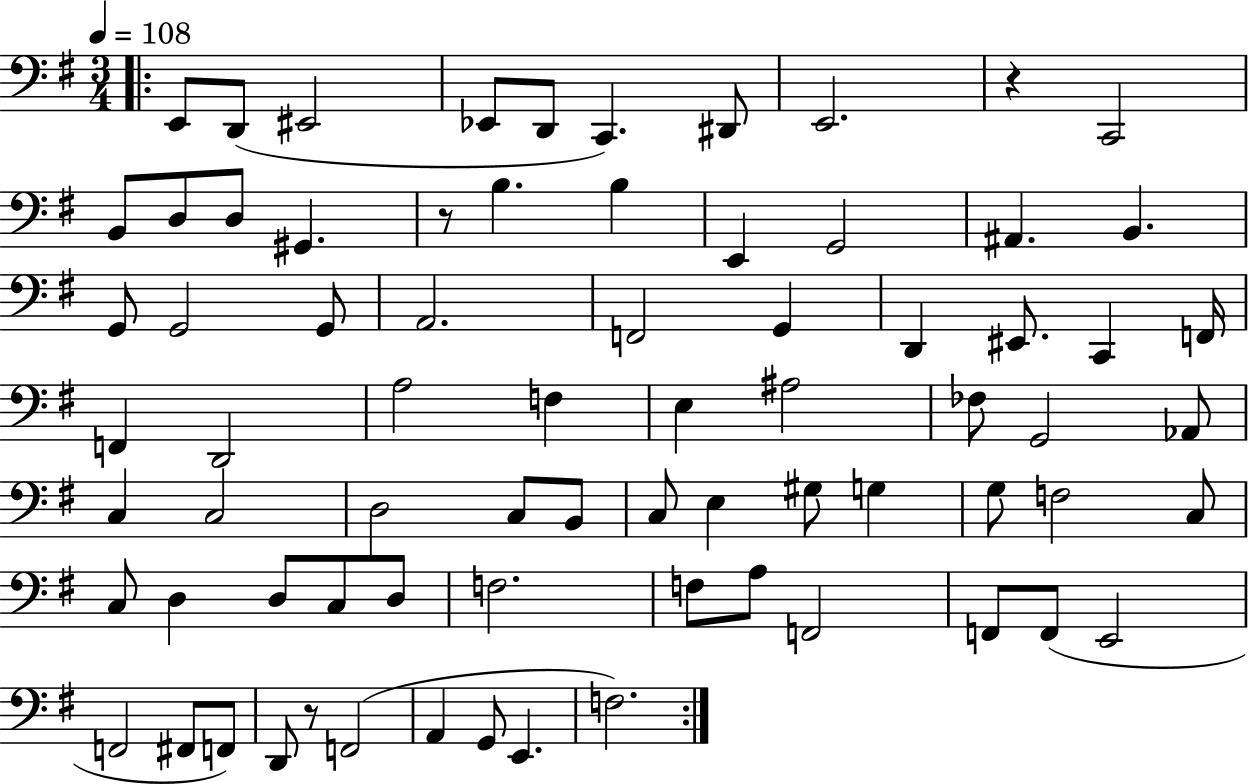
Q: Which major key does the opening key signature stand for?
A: G major